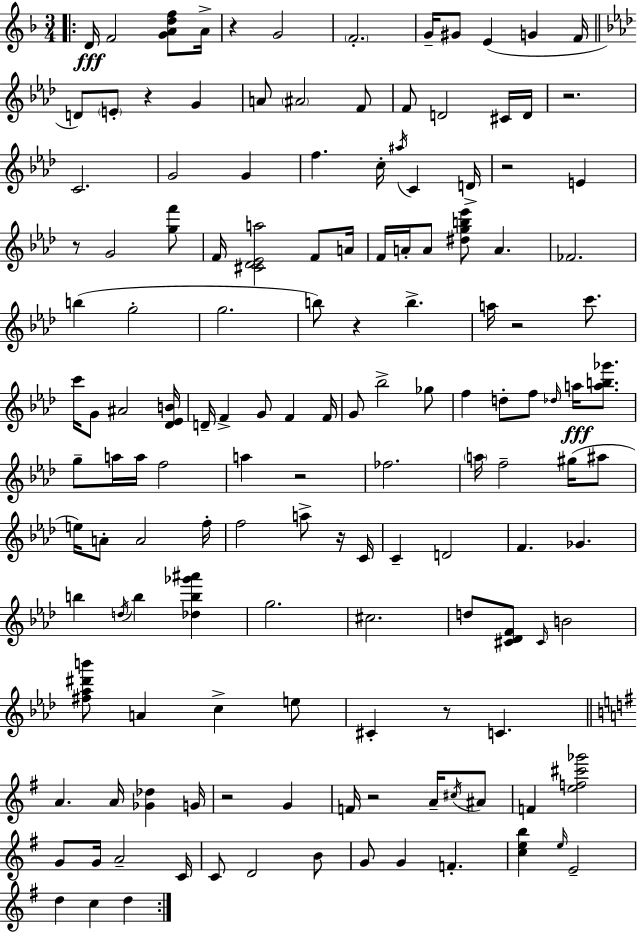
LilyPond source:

{
  \clef treble
  \numericTimeSignature
  \time 3/4
  \key d \minor
  \repeat volta 2 { \bar ".|:" d'16\fff f'2 <g' a' d'' f''>8 a'16-> | r4 g'2 | \parenthesize f'2.-. | g'16-- gis'8 e'4( g'4 f'16 | \break \bar "||" \break \key aes \major d'8) \parenthesize e'8-. r4 g'4 | a'8 \parenthesize ais'2 f'8 | f'8 d'2 cis'16 d'16 | r2. | \break c'2. | g'2 g'4 | f''4. c''16-. \acciaccatura { ais''16 } c'4 d'16-> | r2 e'4 | \break r8 g'2 <g'' f'''>8 | f'16 <cis' des' ees' a''>2 f'8 a'16 | f'16 a'16-. a'8 <dis'' g'' b'' ees'''>8 a'4. | fes'2. | \break b''4( g''2-. | g''2. | b''8) r4 b''4.-> | a''16 r2 c'''8. | \break c'''16 g'8 ais'2 <des' ees' b'>16 | d'16-- f'4-> g'8 f'4 f'16 | g'8 bes''2-> ges''8 | f''4 d''8-. f''8 \grace { des''16 }\fff a''16 <a'' b'' ges'''>8. | \break g''8-- a''16 a''16 f''2 | a''4 r2 | fes''2. | \parenthesize a''16 f''2-- gis''16( ais''8 | \break e''16) a'8-. a'2 f''16-. | f''2 a''8-> r16 c'16 | c'4-- d'2 | f'4. ges'4. | \break b''4 \acciaccatura { d''16 } b''4 <des'' b'' ges''' ais'''>4 | g''2. | cis''2. | d''8 <cis' des' f'>8 \grace { cis'16 } b'2 | \break <fis'' aes'' dis''' b'''>8 a'4 c''4-> e''8 | cis'4-. r8 c'4. | \bar "||" \break \key g \major a'4. a'16 <ges' des''>4 g'16 | r2 g'4 | f'16 r2 a'16-- \acciaccatura { cis''16 } ais'8 | f'4 <e'' f'' cis''' ges'''>2 | \break g'8 g'16 a'2-- c'16 | c'8 d'2 b'8 | g'8 g'4 f'4.-. | <c'' e'' b''>4 \grace { e''16 } e'2-- | \break d''4 c''4 d''4 | }
}